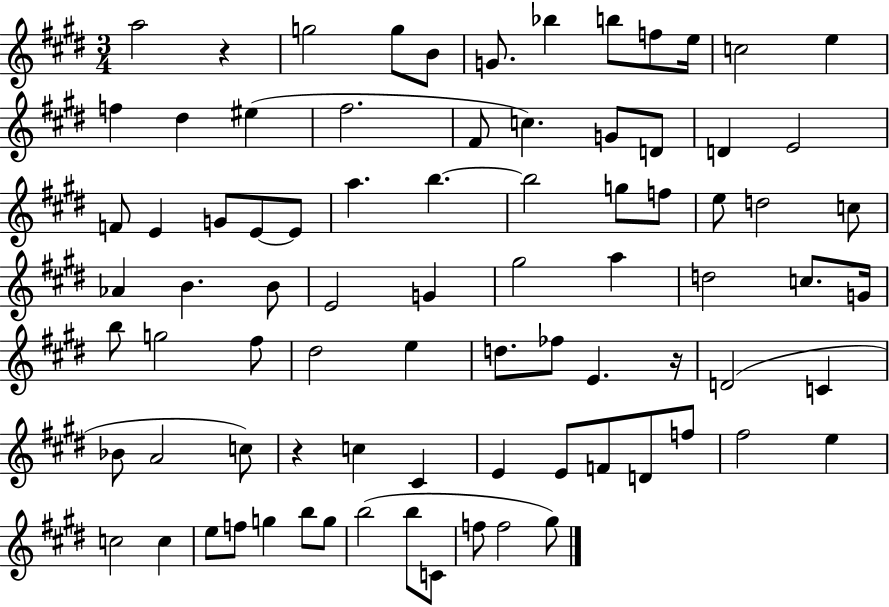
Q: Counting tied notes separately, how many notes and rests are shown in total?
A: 82